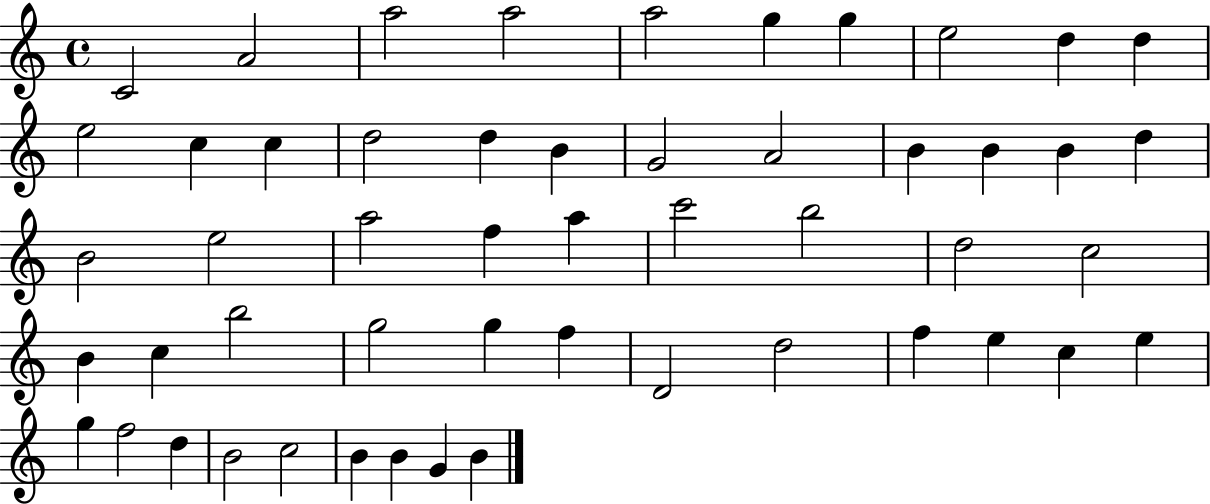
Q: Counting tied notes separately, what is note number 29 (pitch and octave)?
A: B5